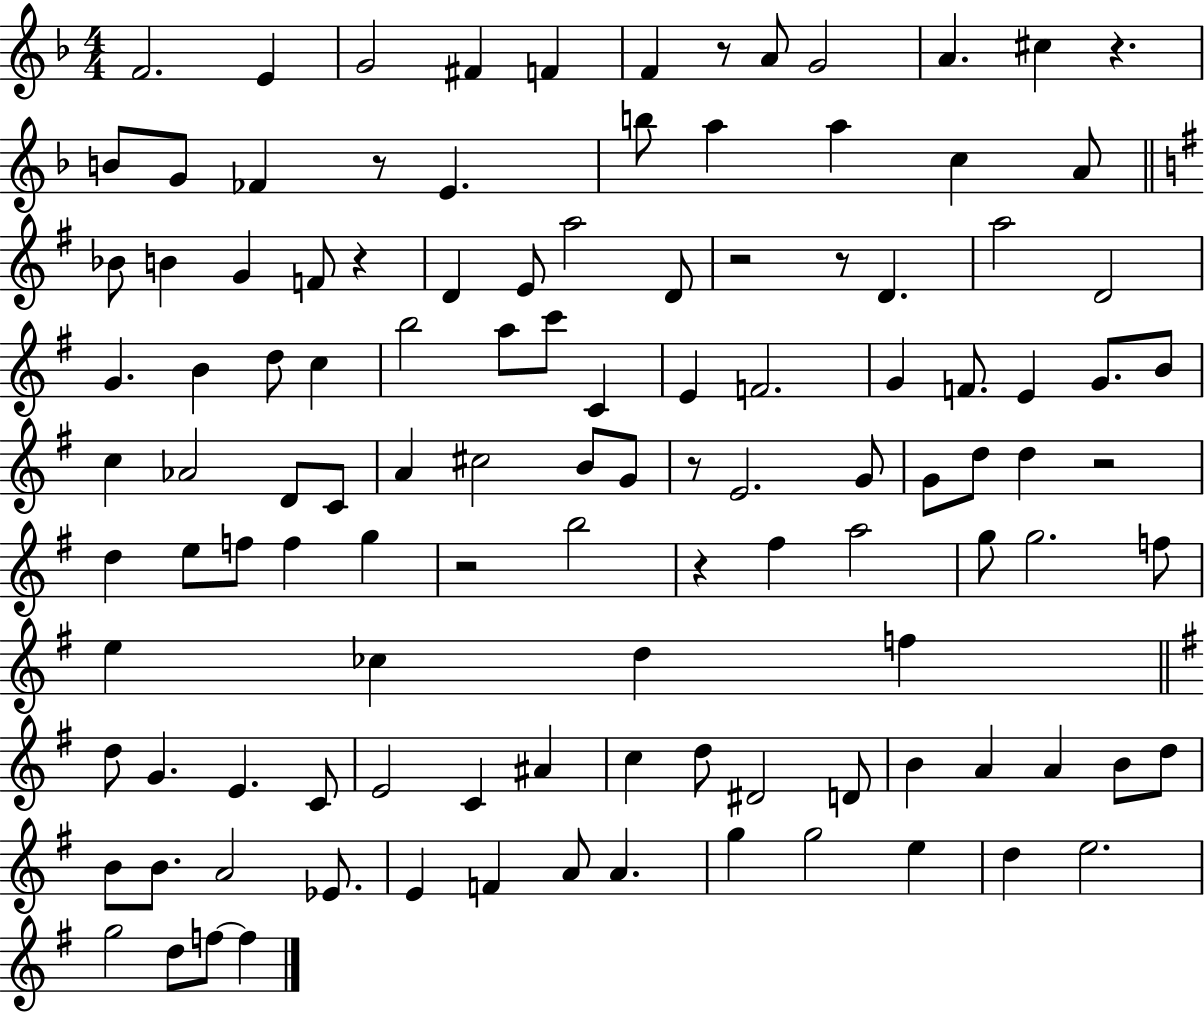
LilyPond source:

{
  \clef treble
  \numericTimeSignature
  \time 4/4
  \key f \major
  f'2. e'4 | g'2 fis'4 f'4 | f'4 r8 a'8 g'2 | a'4. cis''4 r4. | \break b'8 g'8 fes'4 r8 e'4. | b''8 a''4 a''4 c''4 a'8 | \bar "||" \break \key g \major bes'8 b'4 g'4 f'8 r4 | d'4 e'8 a''2 d'8 | r2 r8 d'4. | a''2 d'2 | \break g'4. b'4 d''8 c''4 | b''2 a''8 c'''8 c'4 | e'4 f'2. | g'4 f'8. e'4 g'8. b'8 | \break c''4 aes'2 d'8 c'8 | a'4 cis''2 b'8 g'8 | r8 e'2. g'8 | g'8 d''8 d''4 r2 | \break d''4 e''8 f''8 f''4 g''4 | r2 b''2 | r4 fis''4 a''2 | g''8 g''2. f''8 | \break e''4 ces''4 d''4 f''4 | \bar "||" \break \key g \major d''8 g'4. e'4. c'8 | e'2 c'4 ais'4 | c''4 d''8 dis'2 d'8 | b'4 a'4 a'4 b'8 d''8 | \break b'8 b'8. a'2 ees'8. | e'4 f'4 a'8 a'4. | g''4 g''2 e''4 | d''4 e''2. | \break g''2 d''8 f''8~ f''4 | \bar "|."
}